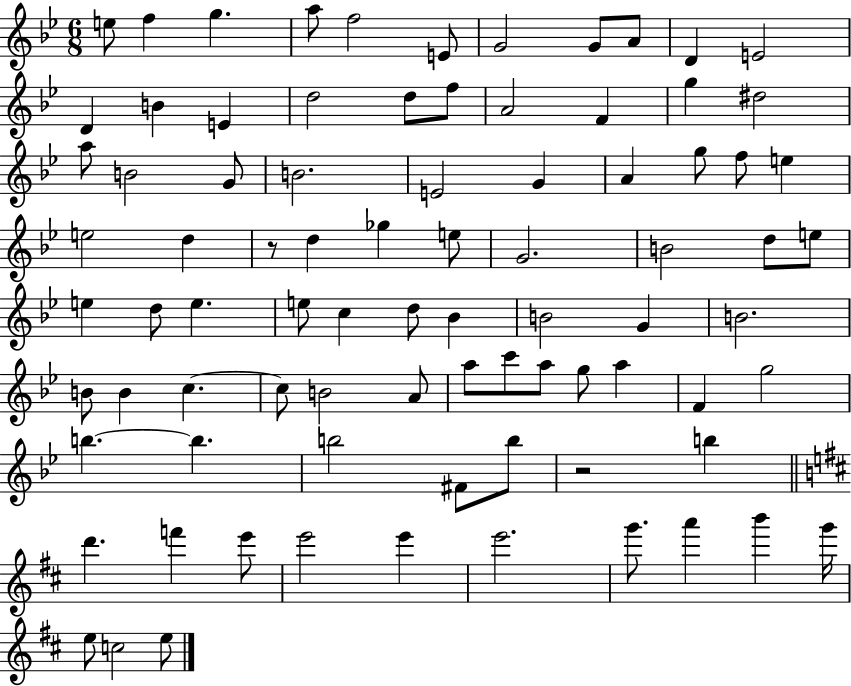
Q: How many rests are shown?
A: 2